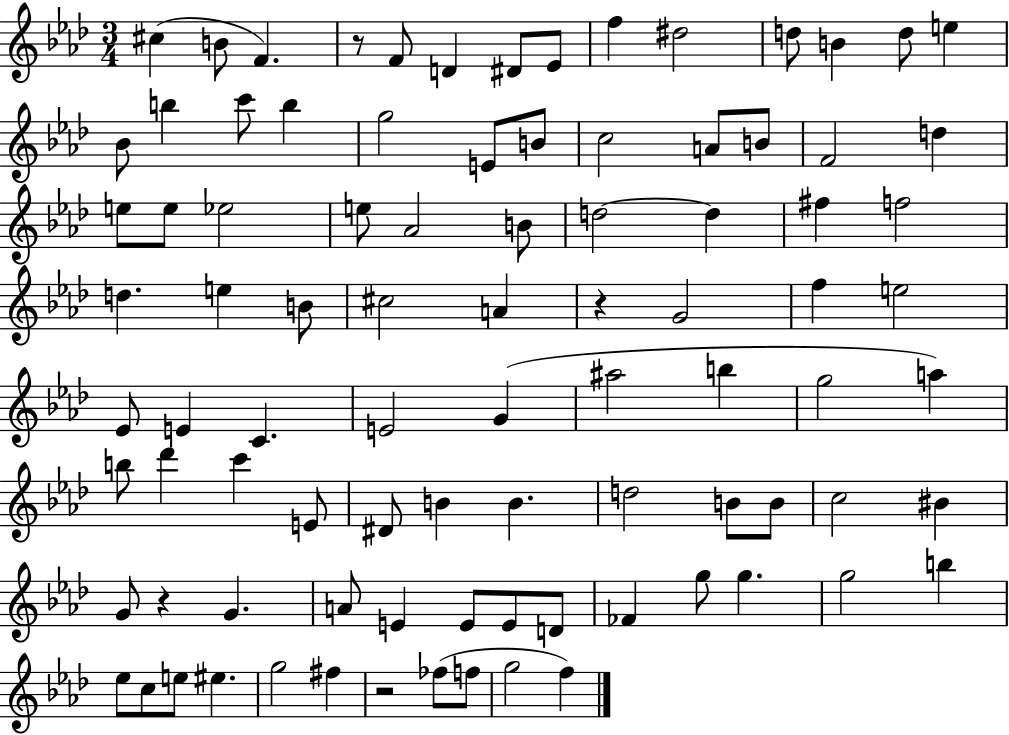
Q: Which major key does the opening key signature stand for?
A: Ab major